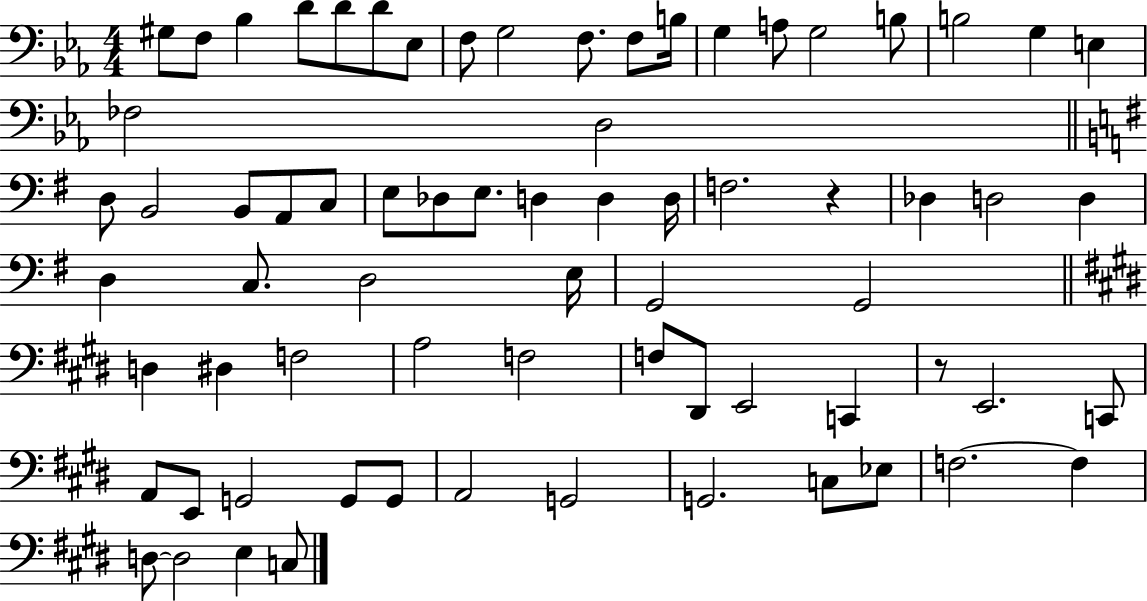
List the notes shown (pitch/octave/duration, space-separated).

G#3/e F3/e Bb3/q D4/e D4/e D4/e Eb3/e F3/e G3/h F3/e. F3/e B3/s G3/q A3/e G3/h B3/e B3/h G3/q E3/q Fb3/h D3/h D3/e B2/h B2/e A2/e C3/e E3/e Db3/e E3/e. D3/q D3/q D3/s F3/h. R/q Db3/q D3/h D3/q D3/q C3/e. D3/h E3/s G2/h G2/h D3/q D#3/q F3/h A3/h F3/h F3/e D#2/e E2/h C2/q R/e E2/h. C2/e A2/e E2/e G2/h G2/e G2/e A2/h G2/h G2/h. C3/e Eb3/e F3/h. F3/q D3/e D3/h E3/q C3/e